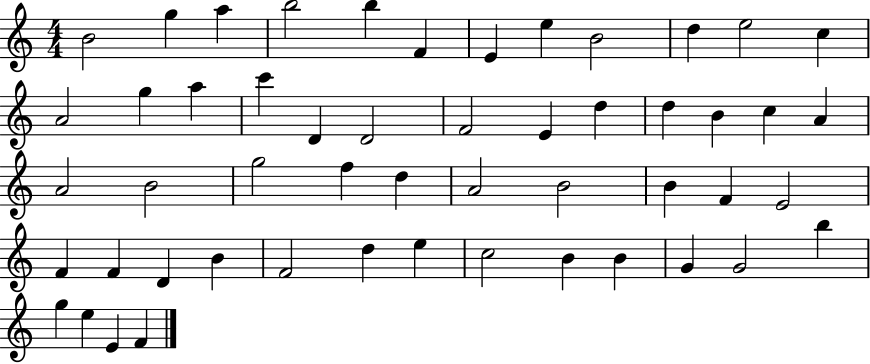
X:1
T:
M:4/4
L:1/8
K:C
B4 g2 a2 | b4 b2 F2 | E2 e2 B4 | d2 e4 c2 |
A4 g2 a2 | c'2 D2 D4 | F4 E2 d2 | d2 B2 c2 A2 |
A4 B4 | g4 f2 d2 | A4 B4 | B2 F2 E4 |
F2 F2 D2 B2 | F4 d2 e2 | c4 B2 B2 | G2 G4 b2 |
g2 e2 E2 F2 |]